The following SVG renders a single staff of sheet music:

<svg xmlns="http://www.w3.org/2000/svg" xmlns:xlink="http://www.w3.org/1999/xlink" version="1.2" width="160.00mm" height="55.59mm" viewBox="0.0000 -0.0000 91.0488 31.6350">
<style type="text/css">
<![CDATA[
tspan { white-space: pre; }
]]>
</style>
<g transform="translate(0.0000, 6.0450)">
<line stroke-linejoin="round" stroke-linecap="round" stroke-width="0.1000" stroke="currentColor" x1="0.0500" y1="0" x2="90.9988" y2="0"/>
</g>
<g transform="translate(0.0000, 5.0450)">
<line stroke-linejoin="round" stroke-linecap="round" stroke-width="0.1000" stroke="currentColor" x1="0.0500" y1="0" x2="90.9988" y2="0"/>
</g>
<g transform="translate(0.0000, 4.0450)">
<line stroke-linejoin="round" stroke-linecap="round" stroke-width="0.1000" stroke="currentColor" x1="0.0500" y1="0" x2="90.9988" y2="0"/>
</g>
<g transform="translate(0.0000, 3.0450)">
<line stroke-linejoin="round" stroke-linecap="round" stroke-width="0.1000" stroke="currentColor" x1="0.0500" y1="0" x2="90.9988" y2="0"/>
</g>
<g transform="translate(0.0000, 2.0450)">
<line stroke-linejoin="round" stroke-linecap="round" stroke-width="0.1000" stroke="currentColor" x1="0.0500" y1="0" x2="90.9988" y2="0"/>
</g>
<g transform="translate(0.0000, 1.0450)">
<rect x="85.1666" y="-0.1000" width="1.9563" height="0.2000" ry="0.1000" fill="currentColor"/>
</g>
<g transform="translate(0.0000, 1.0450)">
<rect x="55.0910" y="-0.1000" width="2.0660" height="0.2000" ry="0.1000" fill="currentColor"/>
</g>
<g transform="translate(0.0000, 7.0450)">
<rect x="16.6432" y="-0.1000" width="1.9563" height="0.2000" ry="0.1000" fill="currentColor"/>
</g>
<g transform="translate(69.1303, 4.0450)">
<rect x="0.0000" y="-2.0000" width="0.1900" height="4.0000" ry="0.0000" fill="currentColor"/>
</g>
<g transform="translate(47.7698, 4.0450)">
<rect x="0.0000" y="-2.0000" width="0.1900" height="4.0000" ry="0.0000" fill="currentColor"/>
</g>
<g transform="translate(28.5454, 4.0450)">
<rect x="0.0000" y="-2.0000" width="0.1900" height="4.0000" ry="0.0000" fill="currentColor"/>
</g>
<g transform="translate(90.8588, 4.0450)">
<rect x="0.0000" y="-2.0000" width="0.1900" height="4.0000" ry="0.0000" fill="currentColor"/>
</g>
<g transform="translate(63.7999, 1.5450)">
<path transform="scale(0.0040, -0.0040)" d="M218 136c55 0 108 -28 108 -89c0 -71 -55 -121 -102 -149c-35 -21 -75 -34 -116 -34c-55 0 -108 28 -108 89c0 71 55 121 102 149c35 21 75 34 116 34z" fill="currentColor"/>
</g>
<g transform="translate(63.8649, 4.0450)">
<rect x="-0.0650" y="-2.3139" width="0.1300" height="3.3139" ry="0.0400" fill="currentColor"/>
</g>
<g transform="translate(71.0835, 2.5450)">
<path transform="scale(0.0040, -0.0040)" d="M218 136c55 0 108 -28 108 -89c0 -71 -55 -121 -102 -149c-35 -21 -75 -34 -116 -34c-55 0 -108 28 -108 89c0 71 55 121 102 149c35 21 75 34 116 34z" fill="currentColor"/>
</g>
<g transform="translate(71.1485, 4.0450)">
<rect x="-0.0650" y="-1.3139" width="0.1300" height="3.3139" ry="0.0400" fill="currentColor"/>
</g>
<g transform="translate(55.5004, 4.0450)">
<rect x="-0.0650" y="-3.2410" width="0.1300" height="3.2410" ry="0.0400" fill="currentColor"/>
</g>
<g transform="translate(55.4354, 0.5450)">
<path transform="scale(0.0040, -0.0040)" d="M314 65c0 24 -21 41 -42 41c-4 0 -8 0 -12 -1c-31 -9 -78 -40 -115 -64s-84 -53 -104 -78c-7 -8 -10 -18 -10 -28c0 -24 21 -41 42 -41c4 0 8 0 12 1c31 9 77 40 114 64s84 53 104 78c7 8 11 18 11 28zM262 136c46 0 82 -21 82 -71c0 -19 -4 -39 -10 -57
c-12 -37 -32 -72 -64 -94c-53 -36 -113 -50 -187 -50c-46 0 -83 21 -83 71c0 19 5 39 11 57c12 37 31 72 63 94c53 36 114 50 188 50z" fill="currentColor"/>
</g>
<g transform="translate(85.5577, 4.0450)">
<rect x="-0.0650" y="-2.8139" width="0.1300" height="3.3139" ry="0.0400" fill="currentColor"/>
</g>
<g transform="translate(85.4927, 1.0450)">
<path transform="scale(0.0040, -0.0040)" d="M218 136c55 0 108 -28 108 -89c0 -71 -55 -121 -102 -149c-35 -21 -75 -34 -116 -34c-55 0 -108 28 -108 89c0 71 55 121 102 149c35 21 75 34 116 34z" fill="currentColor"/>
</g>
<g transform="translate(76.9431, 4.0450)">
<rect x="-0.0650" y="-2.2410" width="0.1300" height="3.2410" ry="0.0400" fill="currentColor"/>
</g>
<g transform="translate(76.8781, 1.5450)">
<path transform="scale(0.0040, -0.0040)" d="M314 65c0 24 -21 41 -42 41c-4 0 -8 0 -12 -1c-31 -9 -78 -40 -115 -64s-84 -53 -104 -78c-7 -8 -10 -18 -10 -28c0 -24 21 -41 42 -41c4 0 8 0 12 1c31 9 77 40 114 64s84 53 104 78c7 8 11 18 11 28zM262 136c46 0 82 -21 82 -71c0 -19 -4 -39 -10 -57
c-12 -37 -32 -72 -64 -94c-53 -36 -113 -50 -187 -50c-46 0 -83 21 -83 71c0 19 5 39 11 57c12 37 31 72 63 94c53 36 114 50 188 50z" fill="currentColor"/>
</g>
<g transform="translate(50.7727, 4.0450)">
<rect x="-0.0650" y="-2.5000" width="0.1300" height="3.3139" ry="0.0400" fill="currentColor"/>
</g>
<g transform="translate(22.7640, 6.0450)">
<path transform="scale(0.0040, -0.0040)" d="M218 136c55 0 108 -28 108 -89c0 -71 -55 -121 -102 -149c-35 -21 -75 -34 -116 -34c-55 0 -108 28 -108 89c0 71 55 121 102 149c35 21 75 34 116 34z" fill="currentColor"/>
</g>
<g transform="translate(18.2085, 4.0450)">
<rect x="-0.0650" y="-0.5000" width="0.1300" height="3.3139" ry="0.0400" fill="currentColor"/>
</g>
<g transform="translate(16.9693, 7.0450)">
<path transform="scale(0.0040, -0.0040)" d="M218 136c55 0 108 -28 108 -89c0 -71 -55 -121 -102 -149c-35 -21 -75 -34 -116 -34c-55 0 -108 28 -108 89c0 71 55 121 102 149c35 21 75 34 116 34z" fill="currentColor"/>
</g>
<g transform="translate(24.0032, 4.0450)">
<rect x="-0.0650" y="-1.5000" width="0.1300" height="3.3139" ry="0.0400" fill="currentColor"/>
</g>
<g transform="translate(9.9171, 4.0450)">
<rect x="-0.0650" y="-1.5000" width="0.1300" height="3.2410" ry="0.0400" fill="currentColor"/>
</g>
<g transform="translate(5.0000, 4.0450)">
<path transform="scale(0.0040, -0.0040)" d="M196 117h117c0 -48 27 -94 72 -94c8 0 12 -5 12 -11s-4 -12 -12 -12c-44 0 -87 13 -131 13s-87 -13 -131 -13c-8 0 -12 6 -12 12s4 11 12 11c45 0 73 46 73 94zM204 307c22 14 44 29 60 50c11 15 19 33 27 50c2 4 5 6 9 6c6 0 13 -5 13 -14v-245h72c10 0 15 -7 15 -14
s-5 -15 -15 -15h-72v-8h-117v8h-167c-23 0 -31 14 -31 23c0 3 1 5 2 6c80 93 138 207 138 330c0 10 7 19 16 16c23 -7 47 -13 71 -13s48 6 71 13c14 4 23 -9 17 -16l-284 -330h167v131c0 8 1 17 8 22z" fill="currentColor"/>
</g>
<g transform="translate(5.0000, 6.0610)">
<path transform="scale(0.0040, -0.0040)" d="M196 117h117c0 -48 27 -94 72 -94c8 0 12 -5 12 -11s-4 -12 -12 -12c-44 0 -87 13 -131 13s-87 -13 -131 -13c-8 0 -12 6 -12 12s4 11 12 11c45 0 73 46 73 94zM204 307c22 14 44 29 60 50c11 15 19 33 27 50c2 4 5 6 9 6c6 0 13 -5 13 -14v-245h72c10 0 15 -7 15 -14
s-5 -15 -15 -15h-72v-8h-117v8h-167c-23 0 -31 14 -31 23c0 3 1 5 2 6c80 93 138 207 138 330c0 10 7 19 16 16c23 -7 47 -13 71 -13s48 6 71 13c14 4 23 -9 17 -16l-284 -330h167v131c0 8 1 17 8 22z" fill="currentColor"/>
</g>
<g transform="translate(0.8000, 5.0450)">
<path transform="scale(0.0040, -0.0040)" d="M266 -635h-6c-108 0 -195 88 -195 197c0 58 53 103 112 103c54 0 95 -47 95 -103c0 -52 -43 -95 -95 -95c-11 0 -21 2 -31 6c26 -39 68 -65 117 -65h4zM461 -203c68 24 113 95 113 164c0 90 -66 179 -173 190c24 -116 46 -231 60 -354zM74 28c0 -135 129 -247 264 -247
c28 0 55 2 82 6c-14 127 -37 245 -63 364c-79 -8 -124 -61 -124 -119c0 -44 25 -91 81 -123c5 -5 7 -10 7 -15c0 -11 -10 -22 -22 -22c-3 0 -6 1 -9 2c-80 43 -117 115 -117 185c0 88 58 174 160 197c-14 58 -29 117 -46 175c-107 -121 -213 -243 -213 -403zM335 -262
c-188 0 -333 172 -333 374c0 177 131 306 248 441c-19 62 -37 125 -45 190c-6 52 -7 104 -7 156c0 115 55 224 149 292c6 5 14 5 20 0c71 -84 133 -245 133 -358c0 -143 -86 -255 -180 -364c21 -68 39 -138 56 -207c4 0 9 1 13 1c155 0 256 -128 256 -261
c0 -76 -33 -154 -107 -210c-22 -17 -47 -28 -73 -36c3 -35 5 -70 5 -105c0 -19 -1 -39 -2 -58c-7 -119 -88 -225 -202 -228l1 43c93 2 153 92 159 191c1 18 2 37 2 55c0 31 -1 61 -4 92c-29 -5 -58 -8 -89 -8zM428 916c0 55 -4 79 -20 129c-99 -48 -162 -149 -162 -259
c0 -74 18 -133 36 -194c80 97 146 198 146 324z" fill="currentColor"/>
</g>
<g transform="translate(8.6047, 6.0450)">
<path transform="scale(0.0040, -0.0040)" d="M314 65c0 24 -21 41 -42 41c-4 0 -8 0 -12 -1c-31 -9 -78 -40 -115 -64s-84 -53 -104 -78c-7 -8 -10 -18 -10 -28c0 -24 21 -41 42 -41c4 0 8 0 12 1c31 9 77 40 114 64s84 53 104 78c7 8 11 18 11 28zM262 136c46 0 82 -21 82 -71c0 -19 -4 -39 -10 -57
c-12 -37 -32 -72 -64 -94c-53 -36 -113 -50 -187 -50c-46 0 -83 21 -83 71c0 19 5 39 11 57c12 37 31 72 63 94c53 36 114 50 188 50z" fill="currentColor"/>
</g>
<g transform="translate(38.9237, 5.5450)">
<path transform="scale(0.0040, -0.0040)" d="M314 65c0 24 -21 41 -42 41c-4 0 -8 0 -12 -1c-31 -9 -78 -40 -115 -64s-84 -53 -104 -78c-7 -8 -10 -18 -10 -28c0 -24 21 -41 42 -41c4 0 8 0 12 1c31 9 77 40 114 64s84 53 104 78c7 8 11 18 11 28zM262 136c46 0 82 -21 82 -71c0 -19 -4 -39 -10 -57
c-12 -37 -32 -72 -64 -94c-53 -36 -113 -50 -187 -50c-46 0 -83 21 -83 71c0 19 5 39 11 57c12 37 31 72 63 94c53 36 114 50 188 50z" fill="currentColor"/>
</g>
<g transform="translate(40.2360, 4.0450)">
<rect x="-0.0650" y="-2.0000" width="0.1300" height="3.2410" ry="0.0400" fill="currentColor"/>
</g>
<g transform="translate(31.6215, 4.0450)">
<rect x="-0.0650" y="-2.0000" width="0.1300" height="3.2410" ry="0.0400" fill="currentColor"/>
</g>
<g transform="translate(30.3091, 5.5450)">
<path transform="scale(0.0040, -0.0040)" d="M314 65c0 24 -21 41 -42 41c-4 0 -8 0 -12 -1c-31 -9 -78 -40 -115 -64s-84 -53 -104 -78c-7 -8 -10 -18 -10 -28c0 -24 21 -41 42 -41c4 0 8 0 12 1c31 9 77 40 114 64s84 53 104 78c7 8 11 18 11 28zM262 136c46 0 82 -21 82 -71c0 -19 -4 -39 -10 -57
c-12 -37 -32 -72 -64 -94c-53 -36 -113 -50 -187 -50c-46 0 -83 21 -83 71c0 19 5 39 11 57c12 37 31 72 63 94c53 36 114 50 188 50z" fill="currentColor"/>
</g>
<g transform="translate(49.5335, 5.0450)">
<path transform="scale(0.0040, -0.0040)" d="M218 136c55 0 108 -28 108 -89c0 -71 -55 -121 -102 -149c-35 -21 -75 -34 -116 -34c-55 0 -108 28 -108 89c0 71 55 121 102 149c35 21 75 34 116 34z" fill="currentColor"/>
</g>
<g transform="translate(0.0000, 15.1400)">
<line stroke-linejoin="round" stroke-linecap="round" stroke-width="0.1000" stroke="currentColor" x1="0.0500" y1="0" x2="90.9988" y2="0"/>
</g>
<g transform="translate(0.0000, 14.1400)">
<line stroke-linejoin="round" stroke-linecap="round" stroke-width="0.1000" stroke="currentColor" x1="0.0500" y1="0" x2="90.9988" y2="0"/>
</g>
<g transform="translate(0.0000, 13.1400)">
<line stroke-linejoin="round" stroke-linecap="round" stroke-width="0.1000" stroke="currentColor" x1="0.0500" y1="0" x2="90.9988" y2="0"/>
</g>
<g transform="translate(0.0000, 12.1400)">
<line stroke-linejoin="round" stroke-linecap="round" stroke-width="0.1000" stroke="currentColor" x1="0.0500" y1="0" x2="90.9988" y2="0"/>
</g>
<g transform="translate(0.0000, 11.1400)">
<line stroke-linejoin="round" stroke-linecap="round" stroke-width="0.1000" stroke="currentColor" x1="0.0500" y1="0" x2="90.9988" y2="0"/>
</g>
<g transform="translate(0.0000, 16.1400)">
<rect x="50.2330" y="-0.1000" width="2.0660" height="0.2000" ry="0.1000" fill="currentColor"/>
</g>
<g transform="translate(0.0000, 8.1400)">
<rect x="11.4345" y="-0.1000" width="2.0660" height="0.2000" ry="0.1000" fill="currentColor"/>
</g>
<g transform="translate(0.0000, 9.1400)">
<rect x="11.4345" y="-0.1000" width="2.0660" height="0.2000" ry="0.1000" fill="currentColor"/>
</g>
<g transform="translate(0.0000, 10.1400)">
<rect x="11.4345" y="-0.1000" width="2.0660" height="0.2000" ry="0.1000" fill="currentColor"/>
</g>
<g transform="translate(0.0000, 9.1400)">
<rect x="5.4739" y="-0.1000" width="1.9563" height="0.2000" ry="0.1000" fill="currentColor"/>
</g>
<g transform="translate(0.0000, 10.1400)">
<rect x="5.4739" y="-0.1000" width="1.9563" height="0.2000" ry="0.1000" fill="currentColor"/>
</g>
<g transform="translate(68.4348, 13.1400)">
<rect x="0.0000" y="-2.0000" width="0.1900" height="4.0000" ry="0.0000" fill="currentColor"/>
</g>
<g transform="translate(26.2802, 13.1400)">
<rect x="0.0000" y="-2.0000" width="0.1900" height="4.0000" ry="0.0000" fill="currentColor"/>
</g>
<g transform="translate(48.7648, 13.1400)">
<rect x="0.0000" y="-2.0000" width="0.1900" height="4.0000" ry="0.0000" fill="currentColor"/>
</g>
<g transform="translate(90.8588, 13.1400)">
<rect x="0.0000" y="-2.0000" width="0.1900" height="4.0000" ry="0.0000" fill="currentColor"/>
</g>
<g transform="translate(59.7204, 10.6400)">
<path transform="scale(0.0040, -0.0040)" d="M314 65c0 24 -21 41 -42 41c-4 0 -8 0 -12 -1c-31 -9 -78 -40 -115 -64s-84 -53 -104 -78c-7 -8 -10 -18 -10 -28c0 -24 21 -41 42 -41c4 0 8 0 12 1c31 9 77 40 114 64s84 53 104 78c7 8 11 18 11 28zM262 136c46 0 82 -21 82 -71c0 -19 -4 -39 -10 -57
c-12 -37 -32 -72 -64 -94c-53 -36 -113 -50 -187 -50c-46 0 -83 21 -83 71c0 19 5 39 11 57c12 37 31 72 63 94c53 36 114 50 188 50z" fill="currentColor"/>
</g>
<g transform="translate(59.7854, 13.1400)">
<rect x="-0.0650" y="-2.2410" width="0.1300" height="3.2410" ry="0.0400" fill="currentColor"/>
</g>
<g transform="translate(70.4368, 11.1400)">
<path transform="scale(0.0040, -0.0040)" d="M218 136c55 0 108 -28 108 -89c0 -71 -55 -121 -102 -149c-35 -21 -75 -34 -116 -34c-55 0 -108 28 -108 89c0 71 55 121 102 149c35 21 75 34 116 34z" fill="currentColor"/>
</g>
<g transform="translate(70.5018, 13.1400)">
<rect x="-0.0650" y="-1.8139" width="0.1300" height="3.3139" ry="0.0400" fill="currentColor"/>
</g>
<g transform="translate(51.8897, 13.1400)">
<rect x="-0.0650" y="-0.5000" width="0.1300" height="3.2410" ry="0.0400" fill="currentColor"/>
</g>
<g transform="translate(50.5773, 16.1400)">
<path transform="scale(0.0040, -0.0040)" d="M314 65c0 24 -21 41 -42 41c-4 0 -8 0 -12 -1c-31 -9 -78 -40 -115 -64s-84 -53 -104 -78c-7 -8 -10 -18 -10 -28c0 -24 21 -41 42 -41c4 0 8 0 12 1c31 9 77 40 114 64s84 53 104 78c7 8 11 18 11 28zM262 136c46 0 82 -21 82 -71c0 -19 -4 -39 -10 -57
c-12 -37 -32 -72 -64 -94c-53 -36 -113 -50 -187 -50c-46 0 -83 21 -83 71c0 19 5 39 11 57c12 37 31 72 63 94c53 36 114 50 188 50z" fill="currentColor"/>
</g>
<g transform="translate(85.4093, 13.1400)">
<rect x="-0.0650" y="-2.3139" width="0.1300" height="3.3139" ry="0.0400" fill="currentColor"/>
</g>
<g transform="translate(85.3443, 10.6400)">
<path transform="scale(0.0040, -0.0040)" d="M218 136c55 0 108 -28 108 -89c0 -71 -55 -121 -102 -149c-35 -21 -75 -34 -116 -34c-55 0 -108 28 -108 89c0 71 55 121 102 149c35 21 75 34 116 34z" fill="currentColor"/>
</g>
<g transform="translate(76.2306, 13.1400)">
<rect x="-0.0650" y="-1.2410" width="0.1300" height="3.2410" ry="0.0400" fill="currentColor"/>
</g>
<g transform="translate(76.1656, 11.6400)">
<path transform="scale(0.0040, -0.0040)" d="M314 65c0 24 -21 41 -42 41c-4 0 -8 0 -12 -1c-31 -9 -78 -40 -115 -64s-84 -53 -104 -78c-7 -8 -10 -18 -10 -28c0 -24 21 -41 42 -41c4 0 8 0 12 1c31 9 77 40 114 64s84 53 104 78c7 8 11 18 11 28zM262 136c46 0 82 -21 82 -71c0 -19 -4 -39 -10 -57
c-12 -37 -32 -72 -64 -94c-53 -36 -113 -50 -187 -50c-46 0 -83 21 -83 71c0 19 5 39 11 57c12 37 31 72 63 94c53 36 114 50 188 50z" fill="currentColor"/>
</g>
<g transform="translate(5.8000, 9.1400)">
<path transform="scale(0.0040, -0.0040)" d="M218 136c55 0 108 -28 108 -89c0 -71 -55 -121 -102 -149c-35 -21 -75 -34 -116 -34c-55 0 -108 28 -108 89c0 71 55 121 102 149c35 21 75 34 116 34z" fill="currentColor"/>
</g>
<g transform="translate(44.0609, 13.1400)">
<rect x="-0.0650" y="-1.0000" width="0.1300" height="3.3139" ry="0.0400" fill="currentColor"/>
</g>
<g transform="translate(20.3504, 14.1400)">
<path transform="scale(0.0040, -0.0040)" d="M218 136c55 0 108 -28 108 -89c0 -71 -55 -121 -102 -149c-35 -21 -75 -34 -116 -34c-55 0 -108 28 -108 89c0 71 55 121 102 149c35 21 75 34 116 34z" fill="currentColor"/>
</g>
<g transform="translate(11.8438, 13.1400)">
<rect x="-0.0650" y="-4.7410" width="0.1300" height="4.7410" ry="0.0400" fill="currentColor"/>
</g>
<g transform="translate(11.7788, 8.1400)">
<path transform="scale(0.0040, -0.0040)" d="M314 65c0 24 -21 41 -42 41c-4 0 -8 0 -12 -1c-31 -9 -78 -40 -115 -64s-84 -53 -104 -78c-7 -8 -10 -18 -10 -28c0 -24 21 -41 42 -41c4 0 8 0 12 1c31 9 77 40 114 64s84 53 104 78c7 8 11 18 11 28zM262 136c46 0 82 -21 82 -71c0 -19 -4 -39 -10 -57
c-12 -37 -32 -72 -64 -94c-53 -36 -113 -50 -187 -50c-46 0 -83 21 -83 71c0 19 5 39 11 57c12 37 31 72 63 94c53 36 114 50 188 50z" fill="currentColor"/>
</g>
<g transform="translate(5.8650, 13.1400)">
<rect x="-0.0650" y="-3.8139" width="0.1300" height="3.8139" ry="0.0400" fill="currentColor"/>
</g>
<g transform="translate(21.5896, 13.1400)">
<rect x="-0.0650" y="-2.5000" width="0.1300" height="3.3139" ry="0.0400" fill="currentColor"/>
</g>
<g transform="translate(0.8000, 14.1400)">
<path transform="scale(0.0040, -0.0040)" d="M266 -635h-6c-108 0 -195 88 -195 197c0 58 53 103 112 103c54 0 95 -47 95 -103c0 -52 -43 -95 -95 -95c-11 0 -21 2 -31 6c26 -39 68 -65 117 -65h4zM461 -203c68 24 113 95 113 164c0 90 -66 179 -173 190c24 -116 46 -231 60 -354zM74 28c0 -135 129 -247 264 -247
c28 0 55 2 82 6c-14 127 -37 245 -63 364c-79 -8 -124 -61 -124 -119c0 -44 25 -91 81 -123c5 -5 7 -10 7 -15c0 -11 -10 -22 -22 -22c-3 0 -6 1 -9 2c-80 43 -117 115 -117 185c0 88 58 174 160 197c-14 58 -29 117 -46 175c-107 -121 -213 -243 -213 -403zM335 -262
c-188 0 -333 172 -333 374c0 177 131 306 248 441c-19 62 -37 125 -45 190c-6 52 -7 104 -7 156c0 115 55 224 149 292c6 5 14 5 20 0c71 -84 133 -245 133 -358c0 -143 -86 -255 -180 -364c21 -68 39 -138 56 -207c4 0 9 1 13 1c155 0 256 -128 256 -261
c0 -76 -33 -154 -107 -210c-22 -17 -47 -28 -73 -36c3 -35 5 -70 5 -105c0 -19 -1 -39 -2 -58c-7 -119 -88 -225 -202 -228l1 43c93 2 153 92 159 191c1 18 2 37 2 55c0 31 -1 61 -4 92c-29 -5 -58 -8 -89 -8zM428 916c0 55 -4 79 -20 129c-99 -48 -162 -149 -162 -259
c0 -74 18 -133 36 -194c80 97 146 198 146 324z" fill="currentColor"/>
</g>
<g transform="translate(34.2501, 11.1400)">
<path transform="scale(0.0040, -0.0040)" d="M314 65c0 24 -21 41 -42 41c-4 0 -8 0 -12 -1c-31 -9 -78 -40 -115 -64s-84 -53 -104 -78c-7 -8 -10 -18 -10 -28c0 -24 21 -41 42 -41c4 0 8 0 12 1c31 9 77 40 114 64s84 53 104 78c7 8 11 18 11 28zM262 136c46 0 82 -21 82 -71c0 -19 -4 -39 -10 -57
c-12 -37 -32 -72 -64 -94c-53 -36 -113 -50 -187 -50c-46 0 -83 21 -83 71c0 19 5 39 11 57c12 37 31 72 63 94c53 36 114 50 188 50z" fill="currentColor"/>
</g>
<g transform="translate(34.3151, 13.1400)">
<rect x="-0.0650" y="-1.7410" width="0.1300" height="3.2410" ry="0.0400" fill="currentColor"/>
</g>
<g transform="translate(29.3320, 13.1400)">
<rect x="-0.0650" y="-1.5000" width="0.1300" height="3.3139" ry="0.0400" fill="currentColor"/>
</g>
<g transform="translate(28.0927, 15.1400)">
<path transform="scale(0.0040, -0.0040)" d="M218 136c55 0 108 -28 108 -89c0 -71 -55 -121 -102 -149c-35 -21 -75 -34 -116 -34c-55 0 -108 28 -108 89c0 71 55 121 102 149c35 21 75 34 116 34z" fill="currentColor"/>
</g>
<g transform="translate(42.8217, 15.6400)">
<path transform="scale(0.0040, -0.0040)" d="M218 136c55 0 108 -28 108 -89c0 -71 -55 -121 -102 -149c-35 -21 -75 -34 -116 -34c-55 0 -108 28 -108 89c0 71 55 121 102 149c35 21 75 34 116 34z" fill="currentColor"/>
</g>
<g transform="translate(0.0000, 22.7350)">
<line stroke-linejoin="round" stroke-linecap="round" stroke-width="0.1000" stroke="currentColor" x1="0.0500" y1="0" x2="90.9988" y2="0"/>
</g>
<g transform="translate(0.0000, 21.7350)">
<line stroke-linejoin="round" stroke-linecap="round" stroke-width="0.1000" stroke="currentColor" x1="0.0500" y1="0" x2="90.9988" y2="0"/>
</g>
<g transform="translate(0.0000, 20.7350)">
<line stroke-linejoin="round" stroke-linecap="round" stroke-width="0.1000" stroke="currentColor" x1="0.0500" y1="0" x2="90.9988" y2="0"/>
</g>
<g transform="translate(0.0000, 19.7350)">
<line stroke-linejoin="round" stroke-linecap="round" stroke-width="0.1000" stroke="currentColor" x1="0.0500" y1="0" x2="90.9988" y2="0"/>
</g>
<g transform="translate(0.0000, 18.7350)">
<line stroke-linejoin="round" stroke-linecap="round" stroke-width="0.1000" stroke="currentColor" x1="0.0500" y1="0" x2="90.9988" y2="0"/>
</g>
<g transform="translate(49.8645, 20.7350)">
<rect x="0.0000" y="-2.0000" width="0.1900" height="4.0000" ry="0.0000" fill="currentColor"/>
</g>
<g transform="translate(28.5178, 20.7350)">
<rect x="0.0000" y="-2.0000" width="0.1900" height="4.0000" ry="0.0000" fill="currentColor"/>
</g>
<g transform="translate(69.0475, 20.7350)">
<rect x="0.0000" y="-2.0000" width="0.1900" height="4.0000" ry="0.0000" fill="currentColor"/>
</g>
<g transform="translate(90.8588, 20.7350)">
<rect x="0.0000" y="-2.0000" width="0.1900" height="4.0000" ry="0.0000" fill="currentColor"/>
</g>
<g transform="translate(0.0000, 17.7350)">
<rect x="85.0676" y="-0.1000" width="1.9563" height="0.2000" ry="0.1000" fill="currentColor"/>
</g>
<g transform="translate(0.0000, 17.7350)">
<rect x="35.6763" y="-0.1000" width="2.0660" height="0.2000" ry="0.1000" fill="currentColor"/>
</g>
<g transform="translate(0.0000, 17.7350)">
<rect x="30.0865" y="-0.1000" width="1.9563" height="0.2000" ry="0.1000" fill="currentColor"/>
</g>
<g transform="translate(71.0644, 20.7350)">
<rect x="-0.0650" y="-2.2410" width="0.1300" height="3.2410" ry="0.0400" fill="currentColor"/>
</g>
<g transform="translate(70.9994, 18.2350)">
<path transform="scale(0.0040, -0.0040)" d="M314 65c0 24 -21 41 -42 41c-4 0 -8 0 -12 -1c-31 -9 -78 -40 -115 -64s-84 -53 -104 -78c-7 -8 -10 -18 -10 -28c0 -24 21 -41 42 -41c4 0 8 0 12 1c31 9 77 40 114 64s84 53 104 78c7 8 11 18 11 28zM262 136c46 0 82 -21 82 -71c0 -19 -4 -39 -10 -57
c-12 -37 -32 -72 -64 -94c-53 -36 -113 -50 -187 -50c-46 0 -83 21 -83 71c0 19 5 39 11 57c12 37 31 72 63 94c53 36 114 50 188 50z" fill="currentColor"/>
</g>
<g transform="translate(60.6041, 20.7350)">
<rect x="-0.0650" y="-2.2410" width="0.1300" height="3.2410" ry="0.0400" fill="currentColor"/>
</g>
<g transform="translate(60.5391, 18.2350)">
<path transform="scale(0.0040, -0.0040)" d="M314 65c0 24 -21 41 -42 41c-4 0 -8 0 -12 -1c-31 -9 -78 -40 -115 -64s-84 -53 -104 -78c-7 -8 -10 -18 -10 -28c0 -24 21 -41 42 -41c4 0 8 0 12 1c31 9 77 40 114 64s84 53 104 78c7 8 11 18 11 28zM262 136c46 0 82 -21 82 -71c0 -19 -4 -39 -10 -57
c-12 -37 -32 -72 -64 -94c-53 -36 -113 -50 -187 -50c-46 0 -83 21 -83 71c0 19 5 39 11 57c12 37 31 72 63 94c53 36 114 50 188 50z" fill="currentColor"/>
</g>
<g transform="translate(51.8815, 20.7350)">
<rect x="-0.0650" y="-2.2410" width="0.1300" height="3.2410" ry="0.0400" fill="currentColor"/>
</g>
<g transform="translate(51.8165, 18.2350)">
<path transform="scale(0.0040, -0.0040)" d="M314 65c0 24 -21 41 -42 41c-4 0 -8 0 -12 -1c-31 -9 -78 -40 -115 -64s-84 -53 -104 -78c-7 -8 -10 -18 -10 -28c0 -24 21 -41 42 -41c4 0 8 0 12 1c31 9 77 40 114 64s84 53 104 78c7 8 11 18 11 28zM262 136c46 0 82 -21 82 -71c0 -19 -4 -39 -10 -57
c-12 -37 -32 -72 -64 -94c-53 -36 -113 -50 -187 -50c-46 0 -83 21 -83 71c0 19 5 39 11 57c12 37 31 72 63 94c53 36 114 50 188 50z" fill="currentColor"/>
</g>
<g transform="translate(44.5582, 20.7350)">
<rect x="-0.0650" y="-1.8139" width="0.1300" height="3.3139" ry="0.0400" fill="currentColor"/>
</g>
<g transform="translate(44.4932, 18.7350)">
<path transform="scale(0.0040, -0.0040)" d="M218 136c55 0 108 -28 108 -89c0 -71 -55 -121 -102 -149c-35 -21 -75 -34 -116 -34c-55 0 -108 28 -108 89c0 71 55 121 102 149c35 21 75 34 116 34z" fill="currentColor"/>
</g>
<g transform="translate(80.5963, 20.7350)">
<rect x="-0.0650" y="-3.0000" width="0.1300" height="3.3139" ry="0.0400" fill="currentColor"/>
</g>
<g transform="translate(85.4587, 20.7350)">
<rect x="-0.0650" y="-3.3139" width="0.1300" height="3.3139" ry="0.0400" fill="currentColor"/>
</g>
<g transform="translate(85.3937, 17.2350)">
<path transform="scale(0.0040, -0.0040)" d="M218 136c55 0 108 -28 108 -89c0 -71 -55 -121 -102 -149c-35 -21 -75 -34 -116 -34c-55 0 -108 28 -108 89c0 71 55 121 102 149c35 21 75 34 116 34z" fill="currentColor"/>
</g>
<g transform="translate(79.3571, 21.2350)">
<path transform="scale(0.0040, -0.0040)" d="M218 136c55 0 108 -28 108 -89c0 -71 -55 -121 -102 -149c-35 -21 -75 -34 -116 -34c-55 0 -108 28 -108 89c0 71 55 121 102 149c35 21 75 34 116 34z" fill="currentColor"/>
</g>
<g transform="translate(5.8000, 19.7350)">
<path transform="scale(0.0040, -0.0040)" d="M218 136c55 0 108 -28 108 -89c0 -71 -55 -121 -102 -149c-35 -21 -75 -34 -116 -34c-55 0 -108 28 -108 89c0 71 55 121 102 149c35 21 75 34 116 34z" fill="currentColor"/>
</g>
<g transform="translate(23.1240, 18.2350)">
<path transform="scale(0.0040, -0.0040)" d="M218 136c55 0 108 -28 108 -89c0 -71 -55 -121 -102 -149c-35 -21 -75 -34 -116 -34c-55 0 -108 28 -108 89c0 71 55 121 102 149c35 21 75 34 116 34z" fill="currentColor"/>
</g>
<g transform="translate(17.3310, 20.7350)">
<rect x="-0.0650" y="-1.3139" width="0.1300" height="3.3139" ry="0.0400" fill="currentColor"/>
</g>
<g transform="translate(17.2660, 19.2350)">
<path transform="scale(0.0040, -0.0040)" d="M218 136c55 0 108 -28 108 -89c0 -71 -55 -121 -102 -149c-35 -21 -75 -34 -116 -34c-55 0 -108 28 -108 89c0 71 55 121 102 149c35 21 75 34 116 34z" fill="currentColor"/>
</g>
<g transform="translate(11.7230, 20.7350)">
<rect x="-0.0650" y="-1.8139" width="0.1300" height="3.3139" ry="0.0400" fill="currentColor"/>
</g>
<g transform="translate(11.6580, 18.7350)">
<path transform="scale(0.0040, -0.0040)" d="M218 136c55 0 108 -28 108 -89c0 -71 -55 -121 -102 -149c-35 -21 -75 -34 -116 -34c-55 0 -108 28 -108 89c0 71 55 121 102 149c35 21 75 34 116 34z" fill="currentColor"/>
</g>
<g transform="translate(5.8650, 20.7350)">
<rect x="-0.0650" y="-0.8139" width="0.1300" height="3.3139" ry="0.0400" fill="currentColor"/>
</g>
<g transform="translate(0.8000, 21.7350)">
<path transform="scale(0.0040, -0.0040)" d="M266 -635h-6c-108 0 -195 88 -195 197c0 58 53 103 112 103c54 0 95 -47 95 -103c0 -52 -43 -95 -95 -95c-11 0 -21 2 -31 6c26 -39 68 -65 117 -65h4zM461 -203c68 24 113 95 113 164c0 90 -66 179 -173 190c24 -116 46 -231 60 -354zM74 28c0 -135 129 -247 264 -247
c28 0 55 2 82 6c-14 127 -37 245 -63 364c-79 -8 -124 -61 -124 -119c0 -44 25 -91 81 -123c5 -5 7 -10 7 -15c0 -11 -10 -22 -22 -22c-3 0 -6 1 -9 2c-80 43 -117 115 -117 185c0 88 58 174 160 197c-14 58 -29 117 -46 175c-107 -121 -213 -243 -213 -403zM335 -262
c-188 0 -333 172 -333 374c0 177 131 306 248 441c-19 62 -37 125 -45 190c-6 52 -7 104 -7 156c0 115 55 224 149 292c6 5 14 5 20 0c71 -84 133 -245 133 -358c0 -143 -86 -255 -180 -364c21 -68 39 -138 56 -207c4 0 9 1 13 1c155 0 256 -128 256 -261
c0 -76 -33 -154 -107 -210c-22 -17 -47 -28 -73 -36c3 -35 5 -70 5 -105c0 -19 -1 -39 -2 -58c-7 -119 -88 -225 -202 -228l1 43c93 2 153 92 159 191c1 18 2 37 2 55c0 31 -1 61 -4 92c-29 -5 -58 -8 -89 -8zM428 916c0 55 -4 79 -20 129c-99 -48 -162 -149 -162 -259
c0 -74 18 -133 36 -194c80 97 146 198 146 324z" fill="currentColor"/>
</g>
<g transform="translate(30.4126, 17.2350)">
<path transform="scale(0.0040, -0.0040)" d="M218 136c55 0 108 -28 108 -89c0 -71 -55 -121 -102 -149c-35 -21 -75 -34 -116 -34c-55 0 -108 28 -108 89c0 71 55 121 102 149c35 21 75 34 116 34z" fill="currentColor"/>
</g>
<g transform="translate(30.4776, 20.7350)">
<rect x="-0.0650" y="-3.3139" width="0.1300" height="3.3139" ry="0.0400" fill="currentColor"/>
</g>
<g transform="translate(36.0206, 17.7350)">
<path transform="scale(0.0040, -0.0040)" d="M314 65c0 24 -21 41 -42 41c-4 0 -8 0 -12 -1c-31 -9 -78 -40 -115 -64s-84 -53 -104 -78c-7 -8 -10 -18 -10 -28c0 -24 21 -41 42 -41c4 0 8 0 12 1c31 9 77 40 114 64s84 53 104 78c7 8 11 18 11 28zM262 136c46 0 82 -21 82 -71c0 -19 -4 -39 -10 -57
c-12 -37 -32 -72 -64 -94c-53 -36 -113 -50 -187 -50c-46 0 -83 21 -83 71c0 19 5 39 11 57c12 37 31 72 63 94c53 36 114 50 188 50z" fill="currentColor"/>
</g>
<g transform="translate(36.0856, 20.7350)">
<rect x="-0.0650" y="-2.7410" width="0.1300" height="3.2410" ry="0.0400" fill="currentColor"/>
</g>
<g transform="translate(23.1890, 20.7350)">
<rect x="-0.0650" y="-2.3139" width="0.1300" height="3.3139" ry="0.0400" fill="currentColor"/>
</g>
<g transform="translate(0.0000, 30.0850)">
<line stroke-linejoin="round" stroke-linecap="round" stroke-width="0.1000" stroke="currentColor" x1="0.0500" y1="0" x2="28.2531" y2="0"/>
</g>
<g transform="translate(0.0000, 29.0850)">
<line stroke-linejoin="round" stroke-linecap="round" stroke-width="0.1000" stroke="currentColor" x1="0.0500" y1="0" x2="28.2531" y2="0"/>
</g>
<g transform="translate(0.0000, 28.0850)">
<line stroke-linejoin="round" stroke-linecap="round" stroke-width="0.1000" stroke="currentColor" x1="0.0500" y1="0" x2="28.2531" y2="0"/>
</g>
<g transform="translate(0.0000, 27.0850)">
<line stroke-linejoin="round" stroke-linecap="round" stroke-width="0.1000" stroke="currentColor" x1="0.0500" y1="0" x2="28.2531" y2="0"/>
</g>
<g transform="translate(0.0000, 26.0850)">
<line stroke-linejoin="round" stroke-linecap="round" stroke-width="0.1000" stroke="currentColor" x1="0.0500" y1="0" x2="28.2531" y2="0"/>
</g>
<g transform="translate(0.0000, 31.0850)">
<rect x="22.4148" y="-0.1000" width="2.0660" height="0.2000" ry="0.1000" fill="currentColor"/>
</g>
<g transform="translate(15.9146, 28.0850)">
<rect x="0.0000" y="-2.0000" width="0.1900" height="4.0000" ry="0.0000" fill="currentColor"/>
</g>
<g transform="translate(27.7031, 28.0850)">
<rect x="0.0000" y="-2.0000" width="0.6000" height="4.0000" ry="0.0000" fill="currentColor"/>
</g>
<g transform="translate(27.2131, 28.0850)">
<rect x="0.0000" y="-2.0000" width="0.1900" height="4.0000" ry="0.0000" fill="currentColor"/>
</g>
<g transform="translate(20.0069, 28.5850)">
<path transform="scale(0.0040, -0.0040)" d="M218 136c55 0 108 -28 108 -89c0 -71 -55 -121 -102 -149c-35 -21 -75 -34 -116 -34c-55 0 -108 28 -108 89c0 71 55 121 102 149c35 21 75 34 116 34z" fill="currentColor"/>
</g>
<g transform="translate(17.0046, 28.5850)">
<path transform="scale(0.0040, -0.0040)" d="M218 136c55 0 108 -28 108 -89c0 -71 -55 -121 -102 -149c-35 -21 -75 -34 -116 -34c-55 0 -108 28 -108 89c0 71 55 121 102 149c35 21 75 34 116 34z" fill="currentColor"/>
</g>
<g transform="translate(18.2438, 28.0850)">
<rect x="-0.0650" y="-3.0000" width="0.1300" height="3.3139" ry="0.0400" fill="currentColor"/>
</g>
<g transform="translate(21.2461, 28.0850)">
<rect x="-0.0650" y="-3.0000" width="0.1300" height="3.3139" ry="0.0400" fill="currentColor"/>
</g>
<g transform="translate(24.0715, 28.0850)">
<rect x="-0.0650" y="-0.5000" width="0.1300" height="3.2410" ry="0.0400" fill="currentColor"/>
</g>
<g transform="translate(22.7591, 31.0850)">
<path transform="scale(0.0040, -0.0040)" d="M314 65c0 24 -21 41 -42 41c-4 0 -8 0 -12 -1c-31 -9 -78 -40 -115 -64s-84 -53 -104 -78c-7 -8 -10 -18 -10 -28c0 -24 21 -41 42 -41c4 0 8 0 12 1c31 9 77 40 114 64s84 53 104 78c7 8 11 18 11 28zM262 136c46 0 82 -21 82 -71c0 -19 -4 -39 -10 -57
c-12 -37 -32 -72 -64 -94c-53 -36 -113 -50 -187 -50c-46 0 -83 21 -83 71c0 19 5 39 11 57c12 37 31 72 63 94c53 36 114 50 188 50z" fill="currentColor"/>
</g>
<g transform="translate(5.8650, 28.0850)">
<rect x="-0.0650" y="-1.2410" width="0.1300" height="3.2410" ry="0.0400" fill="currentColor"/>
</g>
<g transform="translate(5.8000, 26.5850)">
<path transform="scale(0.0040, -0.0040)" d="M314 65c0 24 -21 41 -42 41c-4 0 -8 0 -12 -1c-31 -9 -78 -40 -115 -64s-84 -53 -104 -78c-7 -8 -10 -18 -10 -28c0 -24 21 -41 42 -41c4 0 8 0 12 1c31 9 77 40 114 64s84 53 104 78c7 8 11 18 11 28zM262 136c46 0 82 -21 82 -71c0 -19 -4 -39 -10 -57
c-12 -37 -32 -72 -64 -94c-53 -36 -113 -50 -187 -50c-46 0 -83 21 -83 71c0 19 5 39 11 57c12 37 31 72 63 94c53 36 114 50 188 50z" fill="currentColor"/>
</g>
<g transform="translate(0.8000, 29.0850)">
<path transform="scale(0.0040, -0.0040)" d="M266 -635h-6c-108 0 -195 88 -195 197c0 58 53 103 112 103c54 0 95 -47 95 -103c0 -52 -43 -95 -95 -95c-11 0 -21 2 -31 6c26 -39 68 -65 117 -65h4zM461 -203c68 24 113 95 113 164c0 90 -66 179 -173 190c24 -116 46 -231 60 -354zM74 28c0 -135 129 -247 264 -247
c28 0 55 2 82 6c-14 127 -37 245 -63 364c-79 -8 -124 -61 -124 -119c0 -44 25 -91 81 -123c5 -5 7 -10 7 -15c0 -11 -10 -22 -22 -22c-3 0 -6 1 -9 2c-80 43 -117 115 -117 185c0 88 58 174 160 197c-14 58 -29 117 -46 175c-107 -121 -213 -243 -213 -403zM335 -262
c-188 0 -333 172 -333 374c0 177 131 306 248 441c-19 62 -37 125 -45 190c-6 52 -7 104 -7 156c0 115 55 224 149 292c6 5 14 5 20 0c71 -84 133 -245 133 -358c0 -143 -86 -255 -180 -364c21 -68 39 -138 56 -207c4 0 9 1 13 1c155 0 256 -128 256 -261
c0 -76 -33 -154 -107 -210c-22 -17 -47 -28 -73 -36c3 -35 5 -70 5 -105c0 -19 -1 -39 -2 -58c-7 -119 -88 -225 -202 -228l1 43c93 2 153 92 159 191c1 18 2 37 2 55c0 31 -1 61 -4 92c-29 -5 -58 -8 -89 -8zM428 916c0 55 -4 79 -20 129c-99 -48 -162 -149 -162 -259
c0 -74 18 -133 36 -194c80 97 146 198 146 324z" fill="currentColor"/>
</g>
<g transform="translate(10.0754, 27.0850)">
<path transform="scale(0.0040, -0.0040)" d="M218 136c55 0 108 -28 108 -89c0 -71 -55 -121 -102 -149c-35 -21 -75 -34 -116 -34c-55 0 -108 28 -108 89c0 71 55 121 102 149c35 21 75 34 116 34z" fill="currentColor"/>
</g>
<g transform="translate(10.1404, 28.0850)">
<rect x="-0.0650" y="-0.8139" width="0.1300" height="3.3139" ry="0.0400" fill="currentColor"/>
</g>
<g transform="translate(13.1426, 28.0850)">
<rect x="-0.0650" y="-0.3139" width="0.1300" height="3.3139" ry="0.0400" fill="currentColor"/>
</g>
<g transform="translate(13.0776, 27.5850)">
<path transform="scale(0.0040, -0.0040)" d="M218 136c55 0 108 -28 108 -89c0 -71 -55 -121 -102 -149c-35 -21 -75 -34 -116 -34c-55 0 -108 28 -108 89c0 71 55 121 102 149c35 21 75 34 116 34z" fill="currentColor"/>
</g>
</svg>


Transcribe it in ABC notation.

X:1
T:
M:4/4
L:1/8
K:C
E4 C2 E2 | F4 F4 | G2 b4 g2 | e2 g4 a2 |
c'2 e'4 G2 | E2 f4 D2 | C4 g4 | f2 e4 g2 |
d2 f2 e2 g2 | b2 a4 f2 | g4 g4 | g4 A2 b2 |
e4 d2 c2 | A2 A2 C4 |]